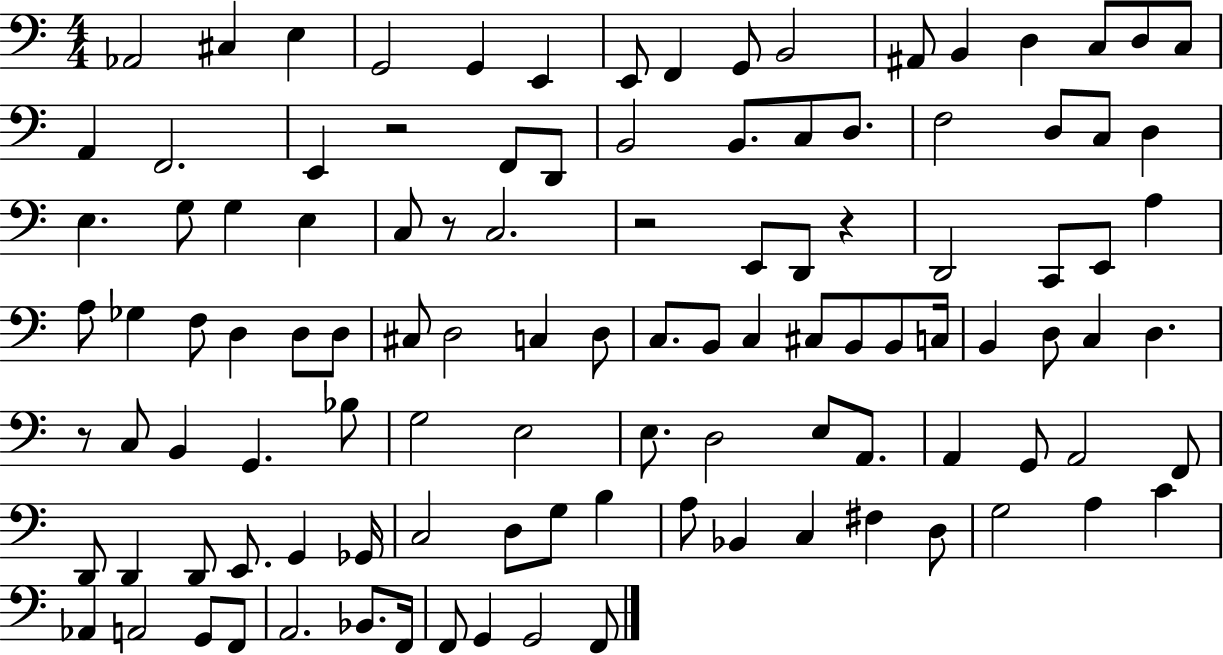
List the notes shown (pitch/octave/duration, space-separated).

Ab2/h C#3/q E3/q G2/h G2/q E2/q E2/e F2/q G2/e B2/h A#2/e B2/q D3/q C3/e D3/e C3/e A2/q F2/h. E2/q R/h F2/e D2/e B2/h B2/e. C3/e D3/e. F3/h D3/e C3/e D3/q E3/q. G3/e G3/q E3/q C3/e R/e C3/h. R/h E2/e D2/e R/q D2/h C2/e E2/e A3/q A3/e Gb3/q F3/e D3/q D3/e D3/e C#3/e D3/h C3/q D3/e C3/e. B2/e C3/q C#3/e B2/e B2/e C3/s B2/q D3/e C3/q D3/q. R/e C3/e B2/q G2/q. Bb3/e G3/h E3/h E3/e. D3/h E3/e A2/e. A2/q G2/e A2/h F2/e D2/e D2/q D2/e E2/e. G2/q Gb2/s C3/h D3/e G3/e B3/q A3/e Bb2/q C3/q F#3/q D3/e G3/h A3/q C4/q Ab2/q A2/h G2/e F2/e A2/h. Bb2/e. F2/s F2/e G2/q G2/h F2/e